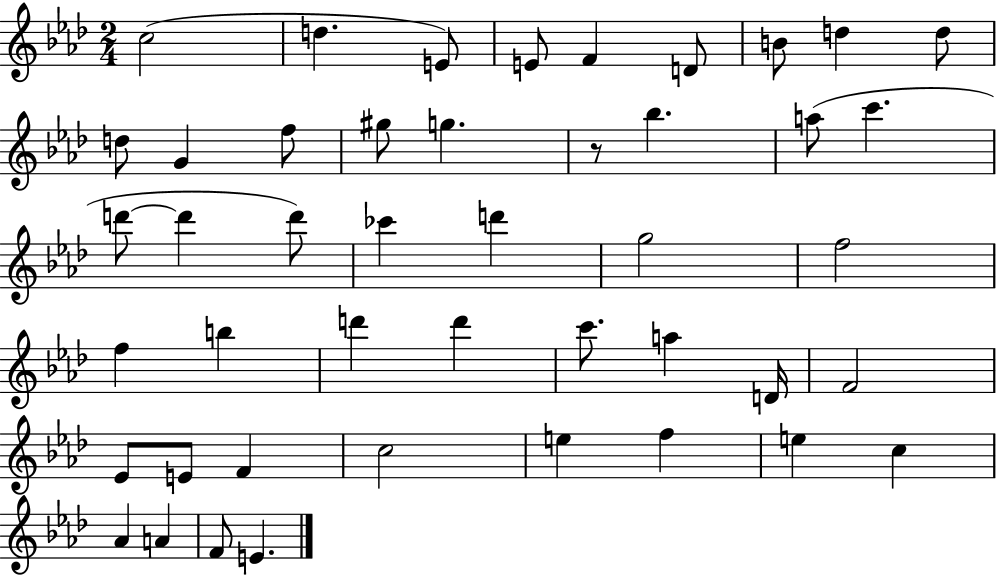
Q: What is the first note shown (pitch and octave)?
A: C5